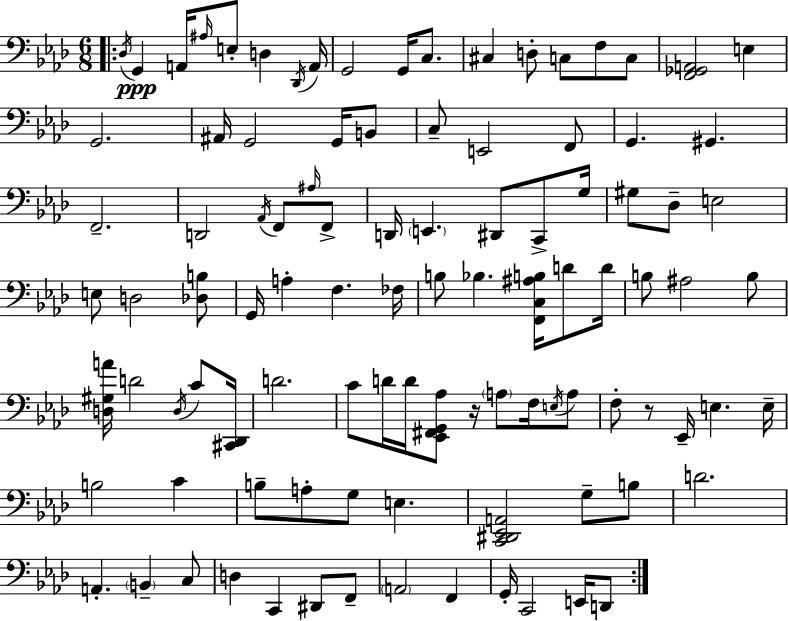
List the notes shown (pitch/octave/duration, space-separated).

{Db3/s} G2/q A2/s {A#3/s} E3/e D3/q {Db2/s} A2/s G2/h G2/s C3/e. C#3/q D3/e C3/e F3/e C3/e [F2,Gb2,A2]/h E3/q G2/h. A#2/s G2/h G2/s B2/e C3/e E2/h F2/e G2/q. G#2/q. F2/h. D2/h {Ab2/s} F2/e {A#3/s} F2/e D2/s E2/q. D#2/e C2/e G3/s G#3/e Db3/e E3/h E3/e D3/h [Db3,B3]/e G2/s A3/q F3/q. Fb3/s B3/e Bb3/q. [F2,C3,A#3,B3]/s D4/e D4/s B3/e A#3/h B3/e [D3,G#3,A4]/s D4/h {D3/s} C4/e [C#2,Db2]/s D4/h. C4/e D4/s D4/s [Eb2,F#2,G2,Ab3]/e R/s A3/e F3/s {E3/s} A3/e F3/e R/e Eb2/s E3/q. E3/s B3/h C4/q B3/e A3/e G3/e E3/q. [C2,D#2,Eb2,A2]/h G3/e B3/e D4/h. A2/q. B2/q C3/e D3/q C2/q D#2/e F2/e A2/h F2/q G2/s C2/h E2/s D2/e